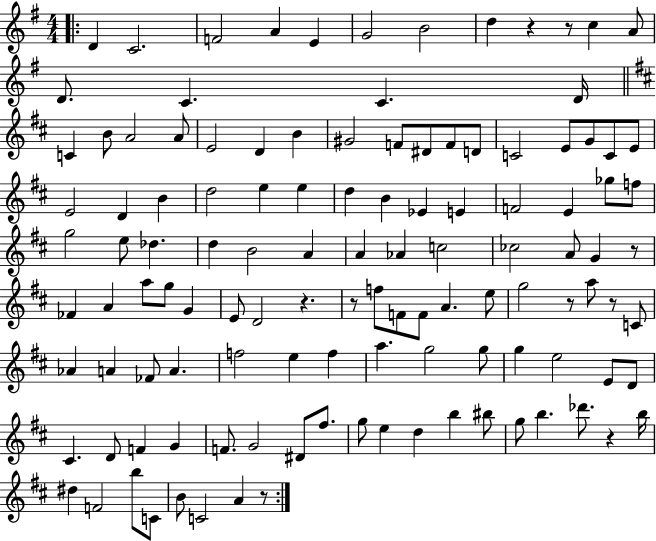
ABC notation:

X:1
T:
M:4/4
L:1/8
K:G
|: D2 C6 | =F4 A2 E2 | G4 B4 | d2 z2 z c2 A |
D3/2 C3 C3 D/2 ||
K:D
=C2 B A4 A | E4 D2 B2 | ^G4 =F ^D =F =D | =C4 E G =C E |
E4 D2 B2 | d4 e2 e2 | d2 B2 _E2 =E2 | =F4 E2 _g =f |
g4 e _d3 | d2 B4 A2 | A2 _A2 =c4 | _c4 A G2 z |
_F2 A2 a g G2 | E D4 z3 | z =f =F =F A3 e | g4 z a z =C |
_A2 =A2 _F =A3 | =f4 e2 =f2 | a3 g4 g | g2 e4 E D |
C3 D =F2 G2 | =F3/2 G4 ^D ^f3/2 | g e2 d2 b2 ^b | g b3 _d'3/2 z2 b/2 |
^d2 =F4 b =C | B =C4 A2 z :|